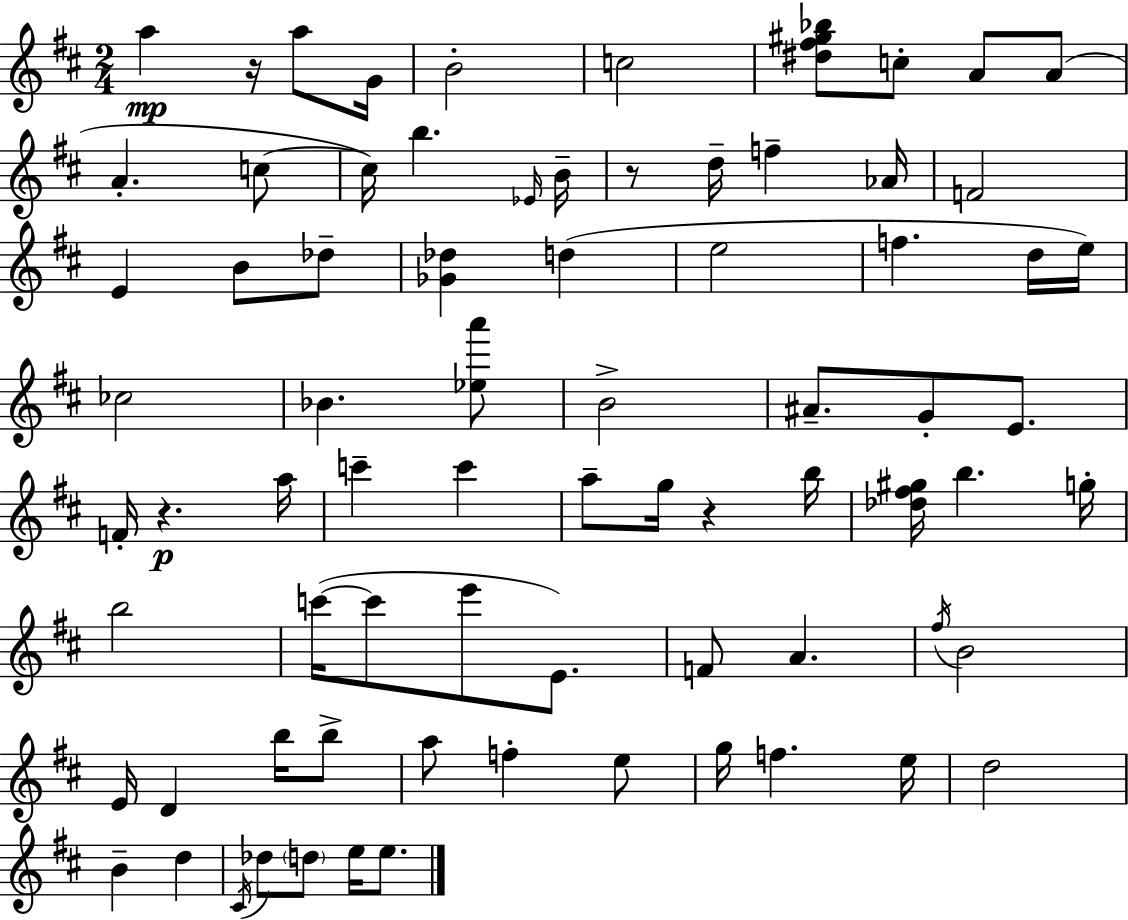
A5/q R/s A5/e G4/s B4/h C5/h [D#5,F#5,G#5,Bb5]/e C5/e A4/e A4/e A4/q. C5/e C5/s B5/q. {Eb4/s} B4/s R/e D5/s F5/q Ab4/s F4/h E4/q B4/e Db5/e [Gb4,Db5]/q D5/q E5/h F5/q. D5/s E5/s Cb5/h Bb4/q. [Eb5,A6]/e B4/h A#4/e. G4/e E4/e. F4/s R/q. A5/s C6/q C6/q A5/e G5/s R/q B5/s [Db5,F#5,G#5]/s B5/q. G5/s B5/h C6/s C6/e E6/e E4/e. F4/e A4/q. {F#5/s} B4/h E4/s D4/q B5/s B5/e A5/e F5/q E5/e G5/s F5/q. E5/s D5/h B4/q D5/q {C#4/s} Db5/e D5/e E5/s E5/e.